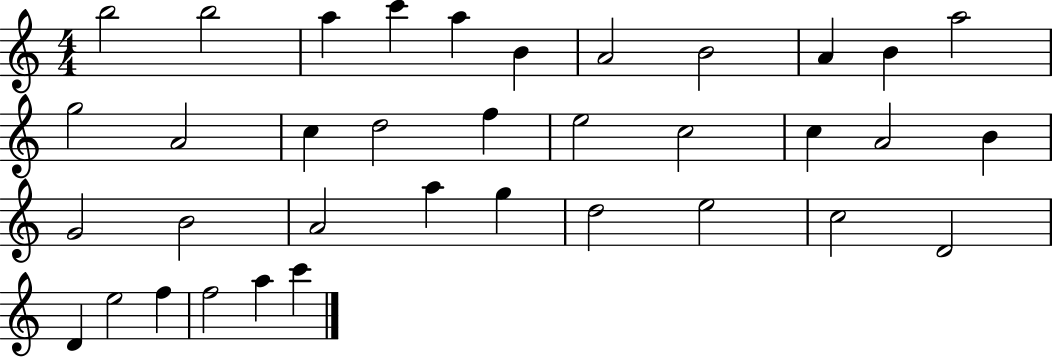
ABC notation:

X:1
T:
M:4/4
L:1/8
K:C
b4 b4 | a2 c'2 a2 B2 | A4 B4 | A2 B2 a4 |
g4 A4 | c2 d4 f2 | e4 c4 | c2 A4 B2 |
G4 B4 | A4 a2 g2 | d4 e4 | c4 D4 |
D2 e4 f2 | f4 a2 c'2 |]